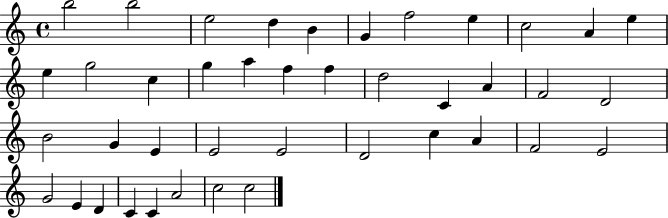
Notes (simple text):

B5/h B5/h E5/h D5/q B4/q G4/q F5/h E5/q C5/h A4/q E5/q E5/q G5/h C5/q G5/q A5/q F5/q F5/q D5/h C4/q A4/q F4/h D4/h B4/h G4/q E4/q E4/h E4/h D4/h C5/q A4/q F4/h E4/h G4/h E4/q D4/q C4/q C4/q A4/h C5/h C5/h